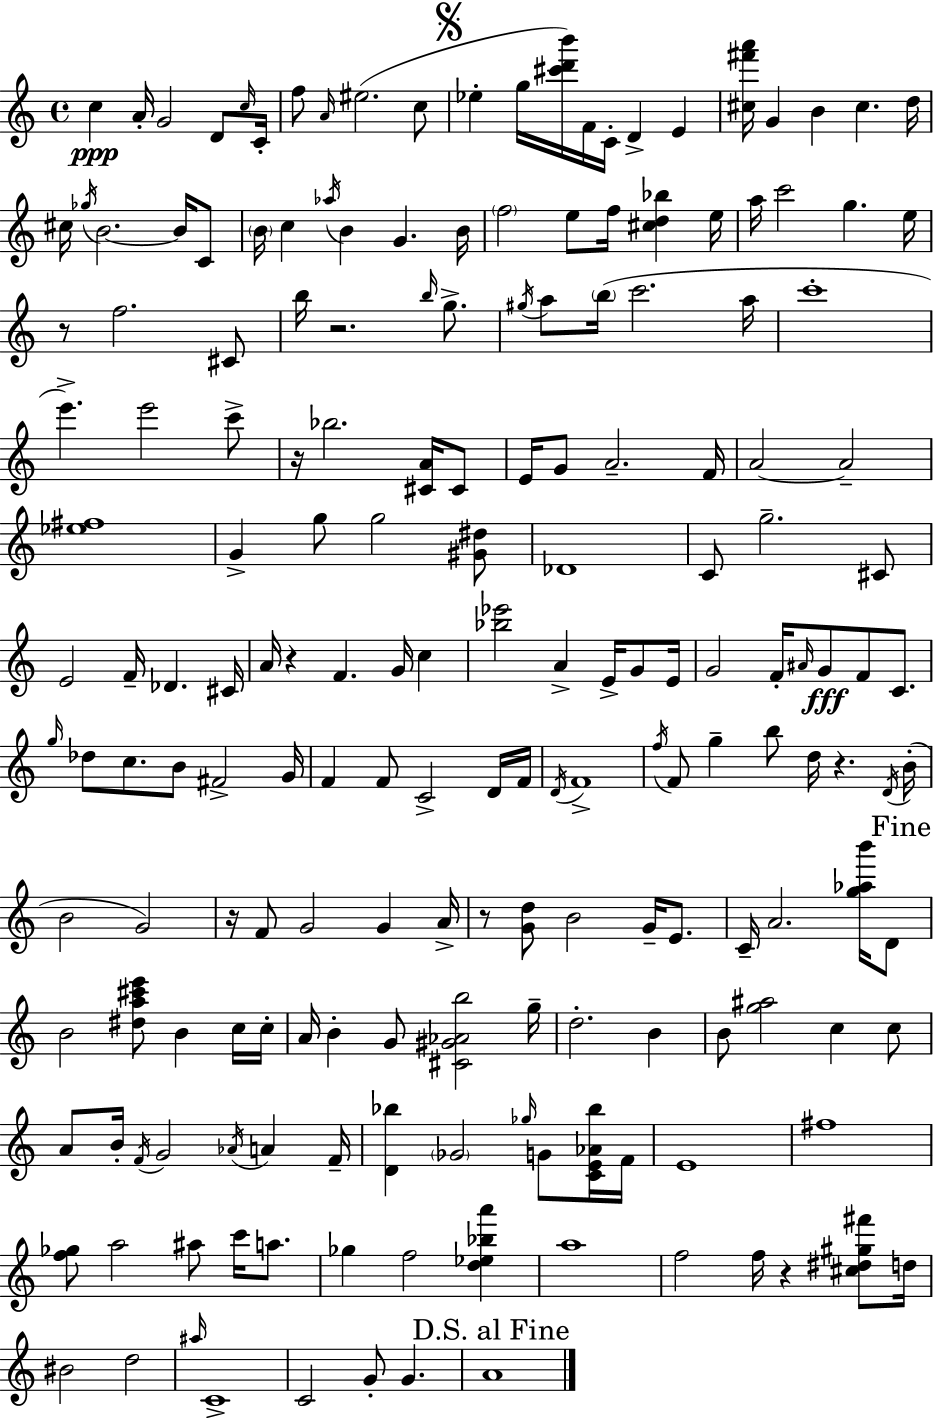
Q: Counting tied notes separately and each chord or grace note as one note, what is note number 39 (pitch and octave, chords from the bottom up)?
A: A5